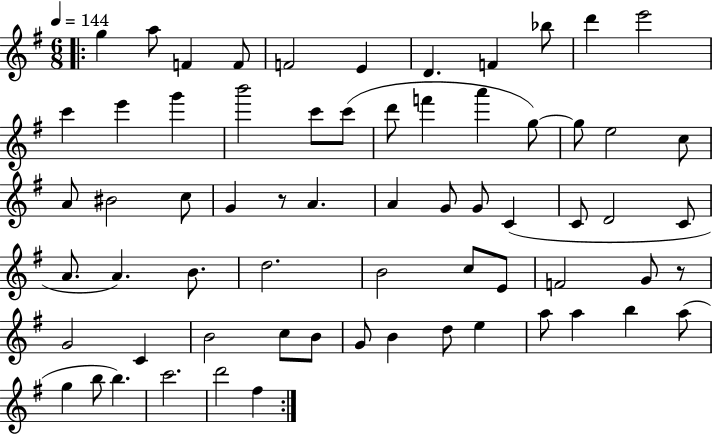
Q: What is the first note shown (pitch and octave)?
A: G5